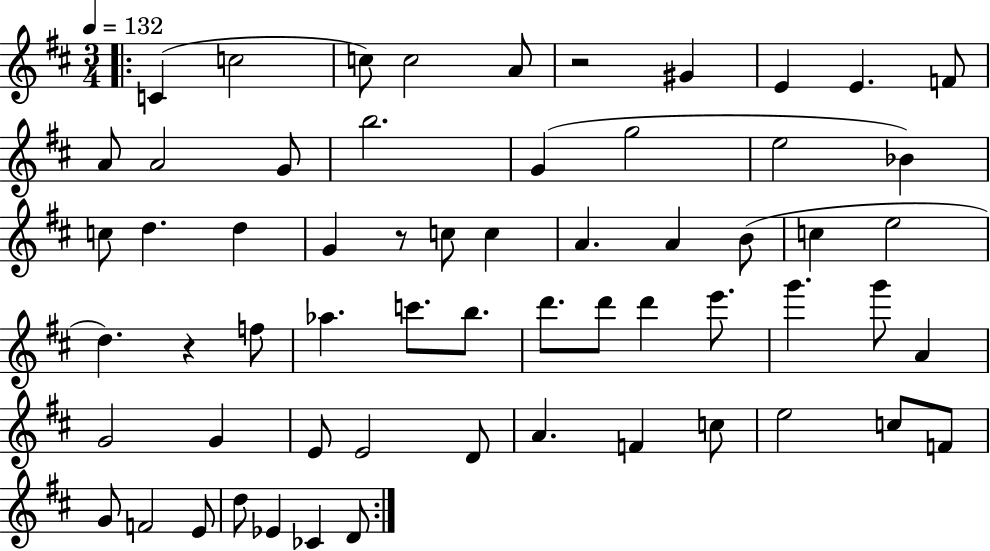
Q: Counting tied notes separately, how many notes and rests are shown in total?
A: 61